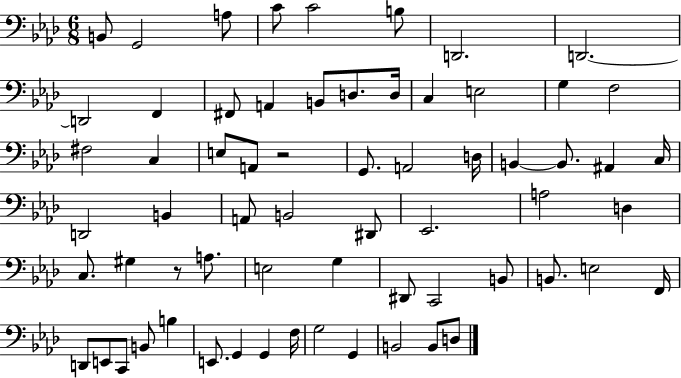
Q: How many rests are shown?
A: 2